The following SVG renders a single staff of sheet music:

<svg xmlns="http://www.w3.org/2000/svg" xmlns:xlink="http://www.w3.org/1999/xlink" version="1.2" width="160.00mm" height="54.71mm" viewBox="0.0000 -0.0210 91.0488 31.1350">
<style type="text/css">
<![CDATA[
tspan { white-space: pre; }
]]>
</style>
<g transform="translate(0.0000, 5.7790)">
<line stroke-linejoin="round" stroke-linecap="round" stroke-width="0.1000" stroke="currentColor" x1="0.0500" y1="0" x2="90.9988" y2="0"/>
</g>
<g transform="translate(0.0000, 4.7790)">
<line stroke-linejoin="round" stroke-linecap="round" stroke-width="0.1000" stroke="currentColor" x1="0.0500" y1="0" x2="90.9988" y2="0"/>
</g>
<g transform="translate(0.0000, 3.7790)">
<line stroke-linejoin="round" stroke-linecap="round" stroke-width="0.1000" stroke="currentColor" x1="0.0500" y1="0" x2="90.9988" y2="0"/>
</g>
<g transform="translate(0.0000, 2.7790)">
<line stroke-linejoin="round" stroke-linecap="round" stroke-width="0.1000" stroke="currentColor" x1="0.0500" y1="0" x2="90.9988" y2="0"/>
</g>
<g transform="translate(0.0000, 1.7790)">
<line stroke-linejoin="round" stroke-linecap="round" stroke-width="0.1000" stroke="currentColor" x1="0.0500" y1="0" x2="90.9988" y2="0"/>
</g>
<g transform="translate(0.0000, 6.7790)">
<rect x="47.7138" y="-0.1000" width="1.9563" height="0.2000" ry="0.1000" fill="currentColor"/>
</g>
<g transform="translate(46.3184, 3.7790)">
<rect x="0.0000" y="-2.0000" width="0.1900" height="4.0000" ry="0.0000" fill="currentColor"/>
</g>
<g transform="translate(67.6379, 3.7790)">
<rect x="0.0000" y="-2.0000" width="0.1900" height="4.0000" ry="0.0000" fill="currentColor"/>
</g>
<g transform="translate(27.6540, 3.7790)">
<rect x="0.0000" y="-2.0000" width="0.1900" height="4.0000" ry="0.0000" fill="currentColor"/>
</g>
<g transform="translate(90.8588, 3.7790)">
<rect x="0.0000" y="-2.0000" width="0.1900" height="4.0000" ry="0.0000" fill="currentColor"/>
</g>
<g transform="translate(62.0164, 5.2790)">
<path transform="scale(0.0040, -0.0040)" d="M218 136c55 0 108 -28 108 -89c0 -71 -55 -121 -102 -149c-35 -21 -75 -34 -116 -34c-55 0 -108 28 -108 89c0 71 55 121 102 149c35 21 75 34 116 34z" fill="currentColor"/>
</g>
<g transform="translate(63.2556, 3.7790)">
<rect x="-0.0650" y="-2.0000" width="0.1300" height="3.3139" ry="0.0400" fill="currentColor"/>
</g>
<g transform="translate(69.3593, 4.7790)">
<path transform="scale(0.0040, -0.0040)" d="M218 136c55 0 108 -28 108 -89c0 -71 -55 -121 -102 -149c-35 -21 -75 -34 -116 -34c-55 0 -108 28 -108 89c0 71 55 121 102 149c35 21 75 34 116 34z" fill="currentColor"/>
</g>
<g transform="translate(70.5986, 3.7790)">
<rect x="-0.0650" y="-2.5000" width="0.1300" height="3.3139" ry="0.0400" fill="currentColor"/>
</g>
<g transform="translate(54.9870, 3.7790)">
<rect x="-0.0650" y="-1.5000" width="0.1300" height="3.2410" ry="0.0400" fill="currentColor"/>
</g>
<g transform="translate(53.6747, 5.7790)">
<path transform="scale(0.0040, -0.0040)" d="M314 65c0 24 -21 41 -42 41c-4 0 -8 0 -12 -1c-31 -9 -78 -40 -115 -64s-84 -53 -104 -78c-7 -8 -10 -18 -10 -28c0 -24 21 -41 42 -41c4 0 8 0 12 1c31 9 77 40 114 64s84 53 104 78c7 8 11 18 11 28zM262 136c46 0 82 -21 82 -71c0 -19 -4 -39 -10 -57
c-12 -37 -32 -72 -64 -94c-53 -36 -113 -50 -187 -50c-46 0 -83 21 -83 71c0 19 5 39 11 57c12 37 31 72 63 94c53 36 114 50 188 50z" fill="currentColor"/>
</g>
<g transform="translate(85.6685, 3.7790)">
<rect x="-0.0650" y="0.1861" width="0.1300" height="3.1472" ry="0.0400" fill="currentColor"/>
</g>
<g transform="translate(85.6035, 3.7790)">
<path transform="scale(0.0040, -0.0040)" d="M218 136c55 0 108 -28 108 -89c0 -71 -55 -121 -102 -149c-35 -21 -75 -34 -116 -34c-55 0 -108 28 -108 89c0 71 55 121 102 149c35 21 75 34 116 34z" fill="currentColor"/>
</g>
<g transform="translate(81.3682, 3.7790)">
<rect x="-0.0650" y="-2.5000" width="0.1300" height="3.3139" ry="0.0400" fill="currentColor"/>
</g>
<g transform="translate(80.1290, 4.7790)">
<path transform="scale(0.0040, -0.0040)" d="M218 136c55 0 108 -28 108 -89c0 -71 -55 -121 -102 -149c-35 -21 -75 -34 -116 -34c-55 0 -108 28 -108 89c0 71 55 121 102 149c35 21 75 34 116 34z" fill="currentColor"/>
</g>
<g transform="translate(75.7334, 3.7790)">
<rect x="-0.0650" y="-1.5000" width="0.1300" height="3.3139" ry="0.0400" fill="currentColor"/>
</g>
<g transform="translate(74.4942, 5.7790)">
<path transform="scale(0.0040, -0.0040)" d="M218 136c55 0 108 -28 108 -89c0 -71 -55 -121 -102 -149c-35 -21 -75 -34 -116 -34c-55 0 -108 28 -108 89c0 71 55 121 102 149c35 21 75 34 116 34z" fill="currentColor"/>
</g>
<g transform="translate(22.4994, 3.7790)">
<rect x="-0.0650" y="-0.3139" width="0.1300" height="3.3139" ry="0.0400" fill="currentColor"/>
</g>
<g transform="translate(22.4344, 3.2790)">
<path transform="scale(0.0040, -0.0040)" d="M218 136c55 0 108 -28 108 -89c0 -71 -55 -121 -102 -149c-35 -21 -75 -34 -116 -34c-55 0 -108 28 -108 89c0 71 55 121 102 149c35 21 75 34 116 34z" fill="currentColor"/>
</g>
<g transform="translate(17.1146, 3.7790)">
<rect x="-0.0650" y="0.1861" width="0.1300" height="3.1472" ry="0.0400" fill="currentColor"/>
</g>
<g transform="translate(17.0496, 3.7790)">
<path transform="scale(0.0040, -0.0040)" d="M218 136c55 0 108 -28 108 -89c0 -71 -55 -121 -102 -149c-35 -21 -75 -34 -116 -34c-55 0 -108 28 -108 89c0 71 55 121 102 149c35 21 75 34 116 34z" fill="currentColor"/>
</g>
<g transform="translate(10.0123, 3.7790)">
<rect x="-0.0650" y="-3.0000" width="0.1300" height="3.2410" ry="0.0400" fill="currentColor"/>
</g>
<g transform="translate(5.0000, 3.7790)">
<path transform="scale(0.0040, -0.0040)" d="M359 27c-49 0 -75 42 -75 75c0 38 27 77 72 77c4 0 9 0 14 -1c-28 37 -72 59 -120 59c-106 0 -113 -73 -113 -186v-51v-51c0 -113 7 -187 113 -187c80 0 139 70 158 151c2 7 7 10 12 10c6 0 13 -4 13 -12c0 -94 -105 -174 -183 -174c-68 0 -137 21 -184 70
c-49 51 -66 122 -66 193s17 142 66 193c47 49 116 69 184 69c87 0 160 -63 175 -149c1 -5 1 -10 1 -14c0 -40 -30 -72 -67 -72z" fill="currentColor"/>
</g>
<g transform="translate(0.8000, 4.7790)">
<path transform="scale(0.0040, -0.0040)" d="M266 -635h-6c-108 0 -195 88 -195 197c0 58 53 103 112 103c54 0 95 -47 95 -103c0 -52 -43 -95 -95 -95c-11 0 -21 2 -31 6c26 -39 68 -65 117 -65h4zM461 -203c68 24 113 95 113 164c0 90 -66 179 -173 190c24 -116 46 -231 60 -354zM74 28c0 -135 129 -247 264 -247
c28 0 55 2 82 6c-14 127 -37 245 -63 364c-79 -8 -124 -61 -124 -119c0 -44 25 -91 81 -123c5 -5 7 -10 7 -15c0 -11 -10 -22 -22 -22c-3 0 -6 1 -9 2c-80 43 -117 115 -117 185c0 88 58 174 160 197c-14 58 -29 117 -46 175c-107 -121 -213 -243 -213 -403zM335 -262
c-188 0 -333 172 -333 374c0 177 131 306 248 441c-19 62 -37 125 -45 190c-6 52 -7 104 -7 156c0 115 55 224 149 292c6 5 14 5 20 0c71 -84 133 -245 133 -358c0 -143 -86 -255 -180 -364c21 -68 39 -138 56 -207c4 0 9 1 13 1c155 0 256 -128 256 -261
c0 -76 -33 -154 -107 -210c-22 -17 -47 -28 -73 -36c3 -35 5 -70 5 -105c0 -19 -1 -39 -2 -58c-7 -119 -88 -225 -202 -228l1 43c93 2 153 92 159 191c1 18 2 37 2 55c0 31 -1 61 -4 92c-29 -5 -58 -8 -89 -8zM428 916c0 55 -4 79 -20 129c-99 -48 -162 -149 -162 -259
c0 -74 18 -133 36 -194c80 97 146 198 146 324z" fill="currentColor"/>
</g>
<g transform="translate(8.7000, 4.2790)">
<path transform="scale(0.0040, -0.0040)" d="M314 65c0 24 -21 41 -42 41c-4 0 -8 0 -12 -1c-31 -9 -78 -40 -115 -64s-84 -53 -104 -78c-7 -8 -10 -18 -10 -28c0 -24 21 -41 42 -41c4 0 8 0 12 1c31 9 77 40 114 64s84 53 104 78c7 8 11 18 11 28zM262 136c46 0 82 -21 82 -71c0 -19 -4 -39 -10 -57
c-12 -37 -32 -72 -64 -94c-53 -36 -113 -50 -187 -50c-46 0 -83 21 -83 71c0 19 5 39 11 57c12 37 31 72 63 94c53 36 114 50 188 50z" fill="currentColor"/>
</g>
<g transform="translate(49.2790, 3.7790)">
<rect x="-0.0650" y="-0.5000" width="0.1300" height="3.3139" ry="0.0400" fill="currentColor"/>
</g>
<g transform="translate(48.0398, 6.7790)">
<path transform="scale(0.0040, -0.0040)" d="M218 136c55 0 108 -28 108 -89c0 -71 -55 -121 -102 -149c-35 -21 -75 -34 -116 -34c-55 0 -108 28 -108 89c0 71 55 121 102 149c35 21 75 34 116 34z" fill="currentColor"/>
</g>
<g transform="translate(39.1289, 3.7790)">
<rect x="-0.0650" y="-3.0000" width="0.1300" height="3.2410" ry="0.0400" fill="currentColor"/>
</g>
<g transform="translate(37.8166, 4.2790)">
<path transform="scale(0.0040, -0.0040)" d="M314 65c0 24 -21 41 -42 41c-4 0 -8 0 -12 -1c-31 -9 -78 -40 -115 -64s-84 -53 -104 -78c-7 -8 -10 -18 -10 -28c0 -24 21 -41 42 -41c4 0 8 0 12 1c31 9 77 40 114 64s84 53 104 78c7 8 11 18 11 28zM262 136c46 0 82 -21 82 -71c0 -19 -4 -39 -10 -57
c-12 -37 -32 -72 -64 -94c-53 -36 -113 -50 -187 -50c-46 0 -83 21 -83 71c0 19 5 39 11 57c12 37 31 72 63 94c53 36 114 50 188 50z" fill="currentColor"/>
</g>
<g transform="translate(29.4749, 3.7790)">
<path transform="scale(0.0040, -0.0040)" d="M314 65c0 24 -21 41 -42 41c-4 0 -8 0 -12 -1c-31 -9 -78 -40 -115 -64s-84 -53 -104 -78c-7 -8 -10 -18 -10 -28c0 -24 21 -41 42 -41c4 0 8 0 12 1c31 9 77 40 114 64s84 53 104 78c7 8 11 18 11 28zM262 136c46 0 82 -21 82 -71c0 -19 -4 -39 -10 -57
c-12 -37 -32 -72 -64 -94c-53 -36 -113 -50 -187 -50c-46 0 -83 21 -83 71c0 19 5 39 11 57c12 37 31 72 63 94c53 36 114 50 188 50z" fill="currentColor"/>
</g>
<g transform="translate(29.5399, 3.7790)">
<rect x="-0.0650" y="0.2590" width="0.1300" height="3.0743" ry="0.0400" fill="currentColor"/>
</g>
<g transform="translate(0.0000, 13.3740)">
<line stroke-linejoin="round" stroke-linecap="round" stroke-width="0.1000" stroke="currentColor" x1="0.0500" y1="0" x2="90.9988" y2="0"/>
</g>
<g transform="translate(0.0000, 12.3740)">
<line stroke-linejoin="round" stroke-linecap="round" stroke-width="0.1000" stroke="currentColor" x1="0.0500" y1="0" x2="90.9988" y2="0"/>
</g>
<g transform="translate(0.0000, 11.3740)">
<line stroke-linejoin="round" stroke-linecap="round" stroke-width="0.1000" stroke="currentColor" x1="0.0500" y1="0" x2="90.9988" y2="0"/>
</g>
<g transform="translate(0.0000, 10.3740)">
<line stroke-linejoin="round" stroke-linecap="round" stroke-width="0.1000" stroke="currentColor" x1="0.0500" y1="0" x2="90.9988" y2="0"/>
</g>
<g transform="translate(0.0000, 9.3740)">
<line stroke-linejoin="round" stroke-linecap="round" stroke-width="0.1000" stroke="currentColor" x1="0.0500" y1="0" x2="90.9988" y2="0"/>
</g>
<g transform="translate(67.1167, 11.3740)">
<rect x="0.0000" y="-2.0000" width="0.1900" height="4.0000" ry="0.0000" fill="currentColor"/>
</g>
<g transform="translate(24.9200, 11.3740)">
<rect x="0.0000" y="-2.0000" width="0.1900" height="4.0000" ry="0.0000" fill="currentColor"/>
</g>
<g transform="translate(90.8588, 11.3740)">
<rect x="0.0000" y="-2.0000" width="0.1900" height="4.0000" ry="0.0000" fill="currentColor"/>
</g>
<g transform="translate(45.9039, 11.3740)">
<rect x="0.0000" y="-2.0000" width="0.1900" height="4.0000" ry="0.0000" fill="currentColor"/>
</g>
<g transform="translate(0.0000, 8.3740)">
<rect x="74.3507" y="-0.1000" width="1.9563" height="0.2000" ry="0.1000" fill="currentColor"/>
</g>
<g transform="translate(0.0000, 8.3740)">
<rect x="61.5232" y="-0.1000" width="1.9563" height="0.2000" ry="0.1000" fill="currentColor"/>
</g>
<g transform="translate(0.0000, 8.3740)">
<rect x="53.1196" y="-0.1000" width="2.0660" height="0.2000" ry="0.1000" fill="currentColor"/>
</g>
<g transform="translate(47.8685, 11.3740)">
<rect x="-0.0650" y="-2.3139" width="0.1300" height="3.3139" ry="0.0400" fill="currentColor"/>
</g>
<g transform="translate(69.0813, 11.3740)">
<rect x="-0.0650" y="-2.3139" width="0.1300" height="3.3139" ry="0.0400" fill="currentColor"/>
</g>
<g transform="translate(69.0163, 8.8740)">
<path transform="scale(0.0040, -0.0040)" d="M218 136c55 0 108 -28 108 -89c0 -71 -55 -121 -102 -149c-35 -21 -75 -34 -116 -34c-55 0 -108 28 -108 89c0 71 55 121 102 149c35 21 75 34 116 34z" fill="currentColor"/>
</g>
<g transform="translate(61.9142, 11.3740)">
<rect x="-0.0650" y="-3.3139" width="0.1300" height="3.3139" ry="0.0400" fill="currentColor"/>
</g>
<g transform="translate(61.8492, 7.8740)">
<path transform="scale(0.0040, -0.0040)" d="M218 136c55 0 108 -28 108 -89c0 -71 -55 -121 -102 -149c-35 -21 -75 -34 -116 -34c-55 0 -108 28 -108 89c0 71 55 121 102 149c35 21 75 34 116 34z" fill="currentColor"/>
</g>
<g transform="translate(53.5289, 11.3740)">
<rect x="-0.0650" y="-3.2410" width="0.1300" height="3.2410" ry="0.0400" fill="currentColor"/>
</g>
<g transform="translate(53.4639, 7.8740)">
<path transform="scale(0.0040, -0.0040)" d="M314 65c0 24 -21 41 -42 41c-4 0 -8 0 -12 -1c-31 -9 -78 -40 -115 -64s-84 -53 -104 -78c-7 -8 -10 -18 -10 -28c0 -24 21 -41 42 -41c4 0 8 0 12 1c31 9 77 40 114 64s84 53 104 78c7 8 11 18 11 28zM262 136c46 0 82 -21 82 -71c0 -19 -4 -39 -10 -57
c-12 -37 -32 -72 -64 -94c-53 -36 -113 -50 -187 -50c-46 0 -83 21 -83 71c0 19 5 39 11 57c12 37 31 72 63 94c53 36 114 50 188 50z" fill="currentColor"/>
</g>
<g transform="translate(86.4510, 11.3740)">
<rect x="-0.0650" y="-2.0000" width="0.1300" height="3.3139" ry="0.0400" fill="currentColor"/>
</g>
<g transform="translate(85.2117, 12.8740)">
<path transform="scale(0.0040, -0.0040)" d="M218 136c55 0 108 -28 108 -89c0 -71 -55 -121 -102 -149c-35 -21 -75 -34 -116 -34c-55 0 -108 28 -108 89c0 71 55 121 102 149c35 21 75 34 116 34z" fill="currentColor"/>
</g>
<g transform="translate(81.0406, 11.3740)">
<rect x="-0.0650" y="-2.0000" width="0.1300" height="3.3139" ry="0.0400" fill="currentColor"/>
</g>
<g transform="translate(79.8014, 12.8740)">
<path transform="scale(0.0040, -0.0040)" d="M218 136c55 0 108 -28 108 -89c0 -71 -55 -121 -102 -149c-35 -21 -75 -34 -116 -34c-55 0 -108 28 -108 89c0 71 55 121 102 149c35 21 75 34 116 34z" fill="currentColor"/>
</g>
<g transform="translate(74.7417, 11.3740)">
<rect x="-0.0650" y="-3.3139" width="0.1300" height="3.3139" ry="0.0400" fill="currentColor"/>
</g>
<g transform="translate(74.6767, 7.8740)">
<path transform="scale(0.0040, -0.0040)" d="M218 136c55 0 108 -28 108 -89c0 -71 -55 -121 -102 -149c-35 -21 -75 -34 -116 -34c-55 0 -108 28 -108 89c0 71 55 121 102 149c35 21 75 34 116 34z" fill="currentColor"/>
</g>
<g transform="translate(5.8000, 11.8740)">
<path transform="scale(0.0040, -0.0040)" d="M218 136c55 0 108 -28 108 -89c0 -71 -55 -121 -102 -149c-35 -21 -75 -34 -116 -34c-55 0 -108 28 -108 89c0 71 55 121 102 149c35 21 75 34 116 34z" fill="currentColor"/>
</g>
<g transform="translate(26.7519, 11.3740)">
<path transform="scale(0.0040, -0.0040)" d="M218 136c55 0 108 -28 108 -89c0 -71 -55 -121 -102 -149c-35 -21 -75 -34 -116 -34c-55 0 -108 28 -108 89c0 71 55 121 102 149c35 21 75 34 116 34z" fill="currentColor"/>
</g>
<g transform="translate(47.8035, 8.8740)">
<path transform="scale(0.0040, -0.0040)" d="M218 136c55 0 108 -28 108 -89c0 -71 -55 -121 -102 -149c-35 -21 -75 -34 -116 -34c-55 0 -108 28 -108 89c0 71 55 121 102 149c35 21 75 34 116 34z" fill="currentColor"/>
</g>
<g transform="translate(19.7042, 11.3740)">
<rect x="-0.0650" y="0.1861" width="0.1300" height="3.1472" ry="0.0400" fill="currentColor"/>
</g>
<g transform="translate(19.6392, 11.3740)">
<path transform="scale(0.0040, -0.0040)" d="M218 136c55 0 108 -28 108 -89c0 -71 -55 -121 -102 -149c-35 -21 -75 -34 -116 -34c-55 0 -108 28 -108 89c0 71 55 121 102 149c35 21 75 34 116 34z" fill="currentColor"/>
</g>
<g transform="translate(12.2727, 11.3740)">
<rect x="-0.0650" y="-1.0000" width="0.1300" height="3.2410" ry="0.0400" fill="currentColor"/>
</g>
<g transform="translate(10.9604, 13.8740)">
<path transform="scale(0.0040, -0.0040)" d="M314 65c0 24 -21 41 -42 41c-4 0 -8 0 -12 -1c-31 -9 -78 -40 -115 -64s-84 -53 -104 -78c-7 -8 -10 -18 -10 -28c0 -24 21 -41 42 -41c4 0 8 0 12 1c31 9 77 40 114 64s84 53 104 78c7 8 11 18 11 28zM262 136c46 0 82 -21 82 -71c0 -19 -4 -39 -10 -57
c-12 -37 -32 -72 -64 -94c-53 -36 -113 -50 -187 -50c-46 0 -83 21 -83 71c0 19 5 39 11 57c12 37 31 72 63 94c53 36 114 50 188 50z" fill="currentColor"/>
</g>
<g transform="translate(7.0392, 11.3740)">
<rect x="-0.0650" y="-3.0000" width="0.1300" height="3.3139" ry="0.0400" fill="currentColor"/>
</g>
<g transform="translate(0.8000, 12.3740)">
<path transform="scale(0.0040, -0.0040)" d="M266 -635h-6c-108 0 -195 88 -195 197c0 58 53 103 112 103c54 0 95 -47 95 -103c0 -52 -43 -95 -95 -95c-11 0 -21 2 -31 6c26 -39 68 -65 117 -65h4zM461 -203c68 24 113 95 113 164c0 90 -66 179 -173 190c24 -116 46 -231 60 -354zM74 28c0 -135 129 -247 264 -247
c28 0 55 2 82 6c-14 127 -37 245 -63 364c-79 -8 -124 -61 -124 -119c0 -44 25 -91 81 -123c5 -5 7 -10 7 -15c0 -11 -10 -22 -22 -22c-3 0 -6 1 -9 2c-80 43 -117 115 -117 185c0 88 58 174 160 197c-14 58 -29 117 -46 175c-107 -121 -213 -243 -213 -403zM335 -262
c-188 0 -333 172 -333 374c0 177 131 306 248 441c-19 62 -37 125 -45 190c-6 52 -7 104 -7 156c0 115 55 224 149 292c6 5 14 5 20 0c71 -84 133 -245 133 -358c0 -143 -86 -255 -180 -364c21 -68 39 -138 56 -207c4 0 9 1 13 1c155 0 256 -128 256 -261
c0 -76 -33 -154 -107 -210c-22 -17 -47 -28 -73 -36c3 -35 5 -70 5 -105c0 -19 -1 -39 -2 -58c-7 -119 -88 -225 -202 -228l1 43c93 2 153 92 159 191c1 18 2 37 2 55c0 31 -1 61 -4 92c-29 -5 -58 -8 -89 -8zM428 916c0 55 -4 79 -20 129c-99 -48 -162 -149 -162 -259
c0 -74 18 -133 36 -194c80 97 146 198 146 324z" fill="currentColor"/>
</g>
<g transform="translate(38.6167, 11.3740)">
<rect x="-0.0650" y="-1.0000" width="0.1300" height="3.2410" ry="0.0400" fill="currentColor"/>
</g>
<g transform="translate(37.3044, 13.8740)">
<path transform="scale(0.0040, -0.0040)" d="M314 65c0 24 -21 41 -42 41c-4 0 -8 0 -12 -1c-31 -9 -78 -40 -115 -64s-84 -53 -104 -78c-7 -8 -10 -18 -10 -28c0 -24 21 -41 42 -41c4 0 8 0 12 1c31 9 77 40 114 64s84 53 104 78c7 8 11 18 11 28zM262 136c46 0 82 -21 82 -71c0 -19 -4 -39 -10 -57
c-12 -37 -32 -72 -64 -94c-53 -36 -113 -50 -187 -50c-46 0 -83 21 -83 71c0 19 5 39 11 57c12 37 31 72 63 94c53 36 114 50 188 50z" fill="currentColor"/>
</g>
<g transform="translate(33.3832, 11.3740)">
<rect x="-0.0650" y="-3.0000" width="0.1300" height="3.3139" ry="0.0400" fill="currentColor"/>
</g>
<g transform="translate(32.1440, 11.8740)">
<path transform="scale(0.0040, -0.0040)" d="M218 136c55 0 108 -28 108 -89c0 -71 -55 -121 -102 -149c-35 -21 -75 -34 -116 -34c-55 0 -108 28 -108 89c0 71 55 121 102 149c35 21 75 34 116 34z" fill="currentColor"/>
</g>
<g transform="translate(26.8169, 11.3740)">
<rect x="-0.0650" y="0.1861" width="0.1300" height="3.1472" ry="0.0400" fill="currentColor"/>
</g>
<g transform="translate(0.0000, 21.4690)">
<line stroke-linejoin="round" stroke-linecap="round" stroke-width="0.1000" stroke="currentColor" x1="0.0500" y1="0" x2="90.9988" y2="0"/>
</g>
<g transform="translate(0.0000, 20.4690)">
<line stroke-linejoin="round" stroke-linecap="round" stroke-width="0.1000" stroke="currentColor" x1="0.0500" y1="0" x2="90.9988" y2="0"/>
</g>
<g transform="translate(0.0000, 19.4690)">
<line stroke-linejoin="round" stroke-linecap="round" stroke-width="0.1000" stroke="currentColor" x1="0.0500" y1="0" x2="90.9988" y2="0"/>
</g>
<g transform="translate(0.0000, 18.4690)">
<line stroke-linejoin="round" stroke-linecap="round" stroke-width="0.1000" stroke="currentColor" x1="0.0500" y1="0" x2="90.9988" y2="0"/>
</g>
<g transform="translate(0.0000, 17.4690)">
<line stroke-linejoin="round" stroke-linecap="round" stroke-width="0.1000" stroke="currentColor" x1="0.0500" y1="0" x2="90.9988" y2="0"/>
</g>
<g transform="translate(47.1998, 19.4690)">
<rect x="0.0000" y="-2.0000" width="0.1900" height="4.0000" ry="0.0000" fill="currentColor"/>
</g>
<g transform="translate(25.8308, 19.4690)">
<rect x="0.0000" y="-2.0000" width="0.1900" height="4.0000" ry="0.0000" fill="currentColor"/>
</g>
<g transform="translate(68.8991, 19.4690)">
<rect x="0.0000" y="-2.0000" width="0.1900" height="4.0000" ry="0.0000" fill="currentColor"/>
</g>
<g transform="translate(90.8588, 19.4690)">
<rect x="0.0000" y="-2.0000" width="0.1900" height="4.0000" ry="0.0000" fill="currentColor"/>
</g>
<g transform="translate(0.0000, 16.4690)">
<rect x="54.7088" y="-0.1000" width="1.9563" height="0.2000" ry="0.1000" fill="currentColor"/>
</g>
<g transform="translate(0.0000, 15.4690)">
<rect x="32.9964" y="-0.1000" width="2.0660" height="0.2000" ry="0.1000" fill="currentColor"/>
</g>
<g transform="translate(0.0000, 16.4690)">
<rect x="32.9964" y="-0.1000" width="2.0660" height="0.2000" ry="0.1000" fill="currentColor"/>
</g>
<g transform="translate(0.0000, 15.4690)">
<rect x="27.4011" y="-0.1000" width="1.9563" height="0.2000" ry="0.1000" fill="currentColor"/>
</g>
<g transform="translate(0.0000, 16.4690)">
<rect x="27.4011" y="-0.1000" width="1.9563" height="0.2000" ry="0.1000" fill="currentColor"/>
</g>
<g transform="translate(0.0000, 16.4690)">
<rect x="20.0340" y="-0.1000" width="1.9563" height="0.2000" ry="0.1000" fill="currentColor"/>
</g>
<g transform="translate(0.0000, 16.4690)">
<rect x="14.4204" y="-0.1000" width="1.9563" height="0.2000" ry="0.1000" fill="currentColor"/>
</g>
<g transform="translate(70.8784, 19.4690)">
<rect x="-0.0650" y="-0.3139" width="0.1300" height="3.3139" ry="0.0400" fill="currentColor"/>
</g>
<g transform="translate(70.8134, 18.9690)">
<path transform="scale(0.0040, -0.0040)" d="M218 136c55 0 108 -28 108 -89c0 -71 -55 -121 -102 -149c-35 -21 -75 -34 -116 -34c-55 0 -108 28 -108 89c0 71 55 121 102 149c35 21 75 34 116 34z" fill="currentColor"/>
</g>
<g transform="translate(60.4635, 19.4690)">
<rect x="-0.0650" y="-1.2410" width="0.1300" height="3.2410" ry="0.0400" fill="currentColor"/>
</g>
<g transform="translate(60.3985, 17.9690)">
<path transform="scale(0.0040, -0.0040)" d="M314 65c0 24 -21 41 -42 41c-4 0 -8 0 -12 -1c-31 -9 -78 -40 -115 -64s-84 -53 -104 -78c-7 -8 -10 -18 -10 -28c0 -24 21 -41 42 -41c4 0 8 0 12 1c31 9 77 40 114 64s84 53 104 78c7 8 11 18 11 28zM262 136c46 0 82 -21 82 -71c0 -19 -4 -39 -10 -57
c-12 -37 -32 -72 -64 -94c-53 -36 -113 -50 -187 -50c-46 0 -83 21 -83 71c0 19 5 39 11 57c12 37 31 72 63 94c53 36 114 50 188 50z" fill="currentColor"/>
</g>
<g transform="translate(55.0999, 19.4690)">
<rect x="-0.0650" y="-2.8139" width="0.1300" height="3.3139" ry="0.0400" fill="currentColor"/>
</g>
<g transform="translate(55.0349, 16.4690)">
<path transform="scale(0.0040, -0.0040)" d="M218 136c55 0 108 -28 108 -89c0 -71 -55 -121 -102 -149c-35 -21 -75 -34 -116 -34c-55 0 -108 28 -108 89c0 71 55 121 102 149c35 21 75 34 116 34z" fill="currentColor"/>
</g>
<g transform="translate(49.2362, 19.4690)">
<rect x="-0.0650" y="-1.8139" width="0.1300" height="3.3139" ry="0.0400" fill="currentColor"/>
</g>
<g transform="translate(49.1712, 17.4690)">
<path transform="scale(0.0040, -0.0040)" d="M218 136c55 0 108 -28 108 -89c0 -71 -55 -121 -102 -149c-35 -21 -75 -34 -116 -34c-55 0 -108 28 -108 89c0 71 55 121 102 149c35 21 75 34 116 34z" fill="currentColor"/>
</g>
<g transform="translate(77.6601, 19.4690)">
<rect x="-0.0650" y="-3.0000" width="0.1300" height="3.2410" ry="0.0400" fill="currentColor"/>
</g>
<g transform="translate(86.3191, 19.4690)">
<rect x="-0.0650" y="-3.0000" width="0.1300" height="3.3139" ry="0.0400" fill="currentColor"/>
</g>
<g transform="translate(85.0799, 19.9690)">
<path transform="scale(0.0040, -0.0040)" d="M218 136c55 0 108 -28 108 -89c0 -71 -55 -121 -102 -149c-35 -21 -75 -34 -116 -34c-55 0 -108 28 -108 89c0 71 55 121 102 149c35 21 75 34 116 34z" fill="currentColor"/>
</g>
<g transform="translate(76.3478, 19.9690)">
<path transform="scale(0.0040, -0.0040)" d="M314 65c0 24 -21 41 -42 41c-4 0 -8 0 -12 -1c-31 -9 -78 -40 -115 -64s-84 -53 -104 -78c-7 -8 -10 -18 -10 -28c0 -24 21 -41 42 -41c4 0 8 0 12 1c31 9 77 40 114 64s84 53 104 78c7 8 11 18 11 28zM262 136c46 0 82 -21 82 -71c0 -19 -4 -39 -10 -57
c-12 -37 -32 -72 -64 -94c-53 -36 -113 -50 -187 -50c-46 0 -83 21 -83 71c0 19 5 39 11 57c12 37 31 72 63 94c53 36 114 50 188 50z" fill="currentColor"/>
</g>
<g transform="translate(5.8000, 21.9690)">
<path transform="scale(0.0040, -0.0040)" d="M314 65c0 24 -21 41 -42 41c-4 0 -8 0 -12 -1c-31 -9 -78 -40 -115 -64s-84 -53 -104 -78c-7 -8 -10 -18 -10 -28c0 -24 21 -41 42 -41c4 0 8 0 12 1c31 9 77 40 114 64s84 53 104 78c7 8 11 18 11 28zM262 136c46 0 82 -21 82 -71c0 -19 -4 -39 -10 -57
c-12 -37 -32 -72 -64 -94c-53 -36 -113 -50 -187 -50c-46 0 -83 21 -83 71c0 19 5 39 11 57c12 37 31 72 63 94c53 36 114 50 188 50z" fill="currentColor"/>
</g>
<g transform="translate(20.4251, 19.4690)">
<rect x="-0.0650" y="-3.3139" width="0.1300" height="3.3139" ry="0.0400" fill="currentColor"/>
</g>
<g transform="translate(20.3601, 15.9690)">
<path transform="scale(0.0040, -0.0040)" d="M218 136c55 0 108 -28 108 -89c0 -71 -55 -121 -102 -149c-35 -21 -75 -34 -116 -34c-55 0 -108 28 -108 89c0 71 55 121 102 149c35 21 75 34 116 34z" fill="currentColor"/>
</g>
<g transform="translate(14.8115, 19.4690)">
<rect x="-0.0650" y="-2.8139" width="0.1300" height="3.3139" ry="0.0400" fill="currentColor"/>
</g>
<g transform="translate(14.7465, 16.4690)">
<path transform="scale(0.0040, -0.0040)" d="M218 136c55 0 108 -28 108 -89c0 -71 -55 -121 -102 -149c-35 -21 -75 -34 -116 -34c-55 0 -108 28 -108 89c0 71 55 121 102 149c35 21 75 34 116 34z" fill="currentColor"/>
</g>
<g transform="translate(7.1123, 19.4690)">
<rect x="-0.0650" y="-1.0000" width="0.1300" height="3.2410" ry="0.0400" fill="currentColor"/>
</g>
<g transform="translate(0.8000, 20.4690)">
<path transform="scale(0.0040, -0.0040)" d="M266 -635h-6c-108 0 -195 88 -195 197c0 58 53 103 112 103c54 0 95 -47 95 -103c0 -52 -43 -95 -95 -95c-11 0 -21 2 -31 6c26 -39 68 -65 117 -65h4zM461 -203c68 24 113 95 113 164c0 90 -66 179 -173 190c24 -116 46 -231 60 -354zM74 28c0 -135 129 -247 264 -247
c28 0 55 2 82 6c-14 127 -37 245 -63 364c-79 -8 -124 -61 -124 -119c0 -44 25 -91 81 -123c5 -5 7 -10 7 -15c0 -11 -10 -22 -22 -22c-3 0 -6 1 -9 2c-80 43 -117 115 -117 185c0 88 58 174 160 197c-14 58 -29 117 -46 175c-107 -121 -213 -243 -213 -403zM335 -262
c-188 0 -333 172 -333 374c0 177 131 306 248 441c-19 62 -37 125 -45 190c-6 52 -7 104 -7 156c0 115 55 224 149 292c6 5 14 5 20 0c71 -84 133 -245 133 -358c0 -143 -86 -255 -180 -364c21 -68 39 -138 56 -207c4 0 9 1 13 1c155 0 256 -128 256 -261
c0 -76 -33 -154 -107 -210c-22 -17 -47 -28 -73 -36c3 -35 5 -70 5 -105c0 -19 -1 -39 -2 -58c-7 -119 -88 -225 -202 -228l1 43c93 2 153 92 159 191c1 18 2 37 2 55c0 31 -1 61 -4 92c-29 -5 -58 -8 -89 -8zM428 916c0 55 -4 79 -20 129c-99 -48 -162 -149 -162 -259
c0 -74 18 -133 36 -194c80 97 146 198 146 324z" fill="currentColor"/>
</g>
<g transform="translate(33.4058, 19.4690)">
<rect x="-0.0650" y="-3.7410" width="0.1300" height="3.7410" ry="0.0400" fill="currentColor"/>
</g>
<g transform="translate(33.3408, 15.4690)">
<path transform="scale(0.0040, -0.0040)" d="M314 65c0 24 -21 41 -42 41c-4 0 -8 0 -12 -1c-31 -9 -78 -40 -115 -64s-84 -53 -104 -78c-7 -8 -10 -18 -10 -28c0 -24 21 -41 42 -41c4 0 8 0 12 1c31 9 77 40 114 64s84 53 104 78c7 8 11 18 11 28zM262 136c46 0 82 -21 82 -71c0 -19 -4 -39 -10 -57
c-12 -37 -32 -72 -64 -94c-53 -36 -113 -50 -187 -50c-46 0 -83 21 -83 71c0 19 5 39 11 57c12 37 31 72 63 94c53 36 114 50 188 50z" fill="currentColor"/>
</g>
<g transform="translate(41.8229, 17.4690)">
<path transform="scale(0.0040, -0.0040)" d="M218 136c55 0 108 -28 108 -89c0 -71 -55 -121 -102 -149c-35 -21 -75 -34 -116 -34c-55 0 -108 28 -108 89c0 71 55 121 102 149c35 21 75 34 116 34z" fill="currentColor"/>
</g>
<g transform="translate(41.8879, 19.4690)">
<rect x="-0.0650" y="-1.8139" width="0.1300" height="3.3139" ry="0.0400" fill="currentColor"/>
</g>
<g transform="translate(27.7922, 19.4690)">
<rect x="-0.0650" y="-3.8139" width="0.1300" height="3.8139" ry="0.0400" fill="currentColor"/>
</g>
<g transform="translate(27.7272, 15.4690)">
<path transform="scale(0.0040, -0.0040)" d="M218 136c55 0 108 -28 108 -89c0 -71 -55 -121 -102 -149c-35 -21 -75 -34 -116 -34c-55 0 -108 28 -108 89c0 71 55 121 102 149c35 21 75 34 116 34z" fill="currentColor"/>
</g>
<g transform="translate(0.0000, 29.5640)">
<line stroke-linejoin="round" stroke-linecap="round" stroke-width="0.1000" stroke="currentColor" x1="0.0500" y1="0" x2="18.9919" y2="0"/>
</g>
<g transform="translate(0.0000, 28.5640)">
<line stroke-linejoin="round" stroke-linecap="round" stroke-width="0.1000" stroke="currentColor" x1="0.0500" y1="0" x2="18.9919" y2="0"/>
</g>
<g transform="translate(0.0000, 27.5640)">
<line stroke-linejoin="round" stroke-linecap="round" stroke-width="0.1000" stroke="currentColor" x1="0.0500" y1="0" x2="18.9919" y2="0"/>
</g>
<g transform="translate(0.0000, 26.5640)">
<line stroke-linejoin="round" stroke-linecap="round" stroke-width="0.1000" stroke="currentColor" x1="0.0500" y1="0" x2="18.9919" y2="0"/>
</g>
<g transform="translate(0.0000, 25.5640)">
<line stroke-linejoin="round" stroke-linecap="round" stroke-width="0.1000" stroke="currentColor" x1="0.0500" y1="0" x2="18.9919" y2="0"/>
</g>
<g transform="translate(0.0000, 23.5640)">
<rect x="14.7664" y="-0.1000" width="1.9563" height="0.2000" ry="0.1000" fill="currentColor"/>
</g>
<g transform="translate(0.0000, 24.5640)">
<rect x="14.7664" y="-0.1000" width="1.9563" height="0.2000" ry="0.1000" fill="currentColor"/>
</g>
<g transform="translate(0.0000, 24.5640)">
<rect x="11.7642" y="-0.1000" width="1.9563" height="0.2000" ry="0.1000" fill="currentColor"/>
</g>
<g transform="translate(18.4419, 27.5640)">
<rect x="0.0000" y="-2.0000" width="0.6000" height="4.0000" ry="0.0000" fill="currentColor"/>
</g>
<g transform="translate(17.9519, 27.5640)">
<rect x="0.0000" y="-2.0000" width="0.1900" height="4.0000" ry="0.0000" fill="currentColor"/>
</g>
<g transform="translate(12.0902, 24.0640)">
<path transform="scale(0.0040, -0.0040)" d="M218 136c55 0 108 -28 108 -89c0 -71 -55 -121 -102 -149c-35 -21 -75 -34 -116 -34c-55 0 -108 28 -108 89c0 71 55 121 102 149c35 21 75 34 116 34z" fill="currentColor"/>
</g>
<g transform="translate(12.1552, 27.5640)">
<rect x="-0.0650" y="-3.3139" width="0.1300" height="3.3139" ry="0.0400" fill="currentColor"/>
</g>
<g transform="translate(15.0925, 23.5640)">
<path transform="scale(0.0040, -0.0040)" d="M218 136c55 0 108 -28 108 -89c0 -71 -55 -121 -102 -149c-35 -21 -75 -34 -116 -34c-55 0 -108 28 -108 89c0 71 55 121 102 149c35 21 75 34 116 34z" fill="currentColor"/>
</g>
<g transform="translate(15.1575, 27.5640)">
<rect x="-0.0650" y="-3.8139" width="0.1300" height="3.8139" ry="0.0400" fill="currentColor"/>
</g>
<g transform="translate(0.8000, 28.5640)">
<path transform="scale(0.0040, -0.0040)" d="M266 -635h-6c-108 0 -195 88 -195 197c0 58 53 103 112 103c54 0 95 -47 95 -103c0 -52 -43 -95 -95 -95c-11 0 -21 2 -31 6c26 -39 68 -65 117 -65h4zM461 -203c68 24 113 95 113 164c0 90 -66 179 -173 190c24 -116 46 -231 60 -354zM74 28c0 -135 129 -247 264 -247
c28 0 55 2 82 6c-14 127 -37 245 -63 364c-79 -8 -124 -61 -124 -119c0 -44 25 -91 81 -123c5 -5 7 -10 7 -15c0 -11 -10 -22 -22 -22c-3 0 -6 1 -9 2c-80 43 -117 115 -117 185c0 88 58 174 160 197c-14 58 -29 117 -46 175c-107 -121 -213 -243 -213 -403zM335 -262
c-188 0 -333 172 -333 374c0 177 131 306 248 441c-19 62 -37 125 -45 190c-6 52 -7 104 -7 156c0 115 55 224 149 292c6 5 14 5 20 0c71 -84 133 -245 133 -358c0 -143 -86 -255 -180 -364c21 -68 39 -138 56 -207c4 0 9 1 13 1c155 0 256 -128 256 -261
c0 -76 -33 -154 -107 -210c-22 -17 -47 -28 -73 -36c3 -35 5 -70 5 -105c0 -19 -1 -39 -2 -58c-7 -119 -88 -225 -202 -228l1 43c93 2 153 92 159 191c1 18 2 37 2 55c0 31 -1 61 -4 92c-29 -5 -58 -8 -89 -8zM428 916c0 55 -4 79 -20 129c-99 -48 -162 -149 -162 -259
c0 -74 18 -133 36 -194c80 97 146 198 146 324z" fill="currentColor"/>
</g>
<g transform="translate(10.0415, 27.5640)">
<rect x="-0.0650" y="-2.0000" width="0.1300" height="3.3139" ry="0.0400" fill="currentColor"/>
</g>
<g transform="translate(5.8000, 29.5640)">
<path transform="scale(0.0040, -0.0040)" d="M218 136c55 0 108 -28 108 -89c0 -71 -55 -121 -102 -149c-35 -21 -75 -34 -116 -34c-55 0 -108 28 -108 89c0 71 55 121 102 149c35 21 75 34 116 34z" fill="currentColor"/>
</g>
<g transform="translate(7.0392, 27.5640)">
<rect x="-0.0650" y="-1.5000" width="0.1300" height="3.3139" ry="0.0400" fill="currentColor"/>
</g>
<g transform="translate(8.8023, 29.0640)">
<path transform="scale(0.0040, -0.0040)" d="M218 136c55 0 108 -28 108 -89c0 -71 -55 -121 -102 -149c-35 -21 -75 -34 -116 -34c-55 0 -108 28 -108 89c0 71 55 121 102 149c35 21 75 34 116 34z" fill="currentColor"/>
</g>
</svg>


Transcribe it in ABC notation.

X:1
T:
M:C
L:1/8
K:C
A4 B2 c2 | B4 A4 | C2 E4 F2 | G2 E2 G2 B2 |
A2 D4 B2 | B2 A2 D4 | g2 b4 b2 | g2 b2 F2 F2 |
D4 a2 b2 | c'2 c'4 f2 | f2 a2 e4 | c2 A4 A2 |
E2 F2 b2 c'2 |]